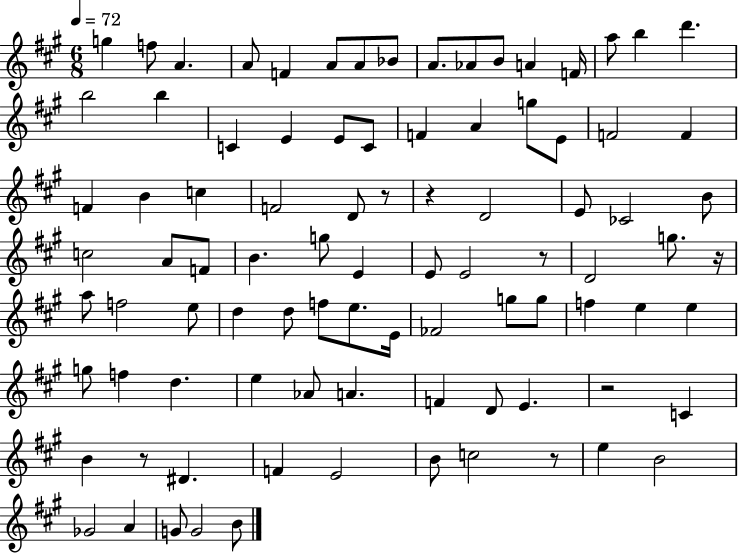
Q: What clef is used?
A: treble